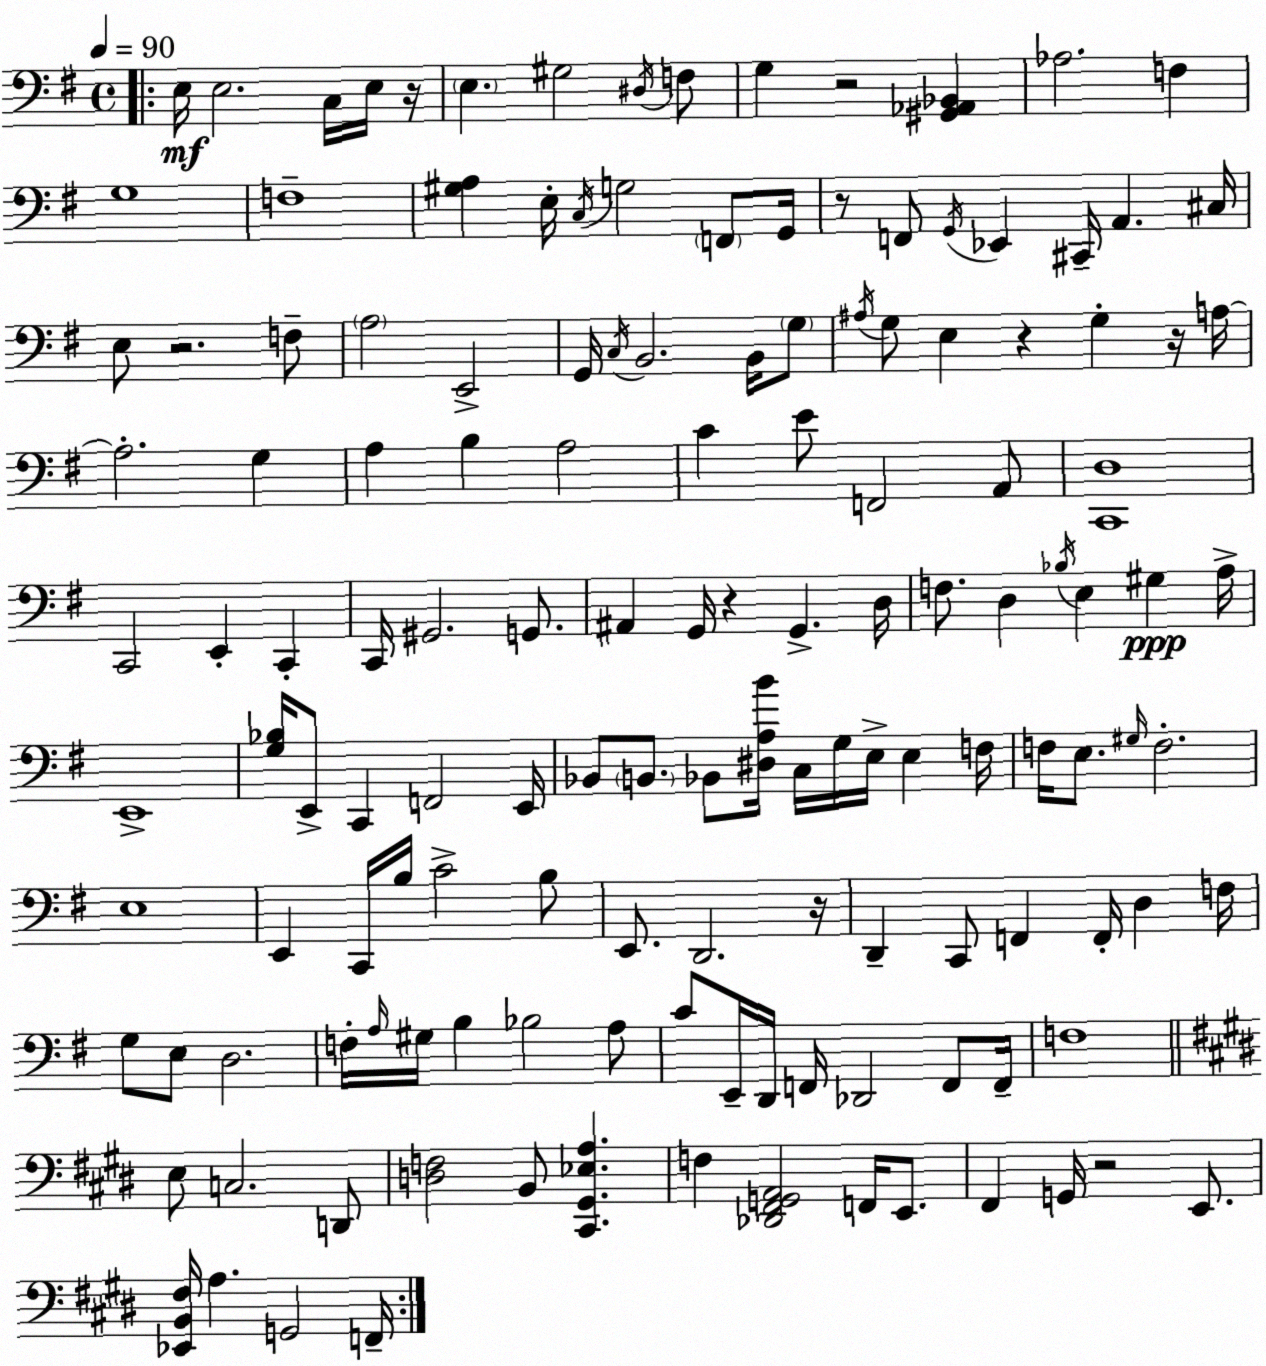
X:1
T:
M:C
L:1/8
Q:1/4=90
K:G clef=bass
|: !mf!E,/2 E,6 C,/2 E,/2 z/2 | E,3 ^G,4 {/^D,/2} =F, | G,2 z4 [^G,,_A,,_B,,]2 | _A,6 =F,2 |
G,8 | !tenuto!=F,8 | [^G,A,]2 .E,/2 {/C,/2} =G,4 =F,, =G,,/2 | z =F,, {/G,,/2} _E,,2 !tenuto!^C,,/2 A,,3 ^C,/2 |
E, z6 !tenuto!=F, | A,4 !accent!E,,4 | G,,/2 {/C,/2} B,,6 B,,/2 G, | {/^A,/2} G, E,2 z2 .G,2 z/2 =A,/2- |
.A,6 G,2 | A,2 B,2 A,4 | C2 E =F,,4 A,, | [C,,D,]8 |
C,,4 .E,,2 .C,,2 | C,,/2 ^G,,6 =G,,3/2 | ^A,,2 G,,/2 z2 !accent!G,,3 D,/2 | =F,3/2 D,2 {/_B,/2} E,2 !ppp!^G,2 !accent!A,/2 |
!accent!E,,8 | [G,_B,]/2 !accent!E,, C,,2 =F,,4 E,,/2 | _B,, =B,,3/2 _B,, [^D,A,=B]/2 C,/2 G,/2 !accent!E,/2 E,2 =F,/2 | =F,/2 E,3/2 {^G,/2} .=F,6 |
E,8 | E,,2 C,,/2 B,/2 !accent!C4 B, | E,,3/2 D,,6 z/2 | !tenuto!D,,2 C,, =F,,2 .=F,,/2 D,2 =F,/2 |
G, E, D,6 | .=F,/2 {A,/2} ^G,/2 B,2 _B,4 A, | C !tenuto!E,,/2 D,,/2 =F,,/2 _D,,4 =F,, !tenuto!=F,,/2 | =F,8 ||
K:E clef=bass
E, =C,6 =D,, | [=D,=F,]4 B,, [C,,G,,_E,A,]3 | =F,2 [_D,,^F,,=G,,A,,]4 =F,,/2 E,,3/2 | F,,2 =G,,/2 z4 E,,3/2 |
[_E,,B,,F,]/2 A,3 =G,,4 !tenuto!=F,,/2 :|